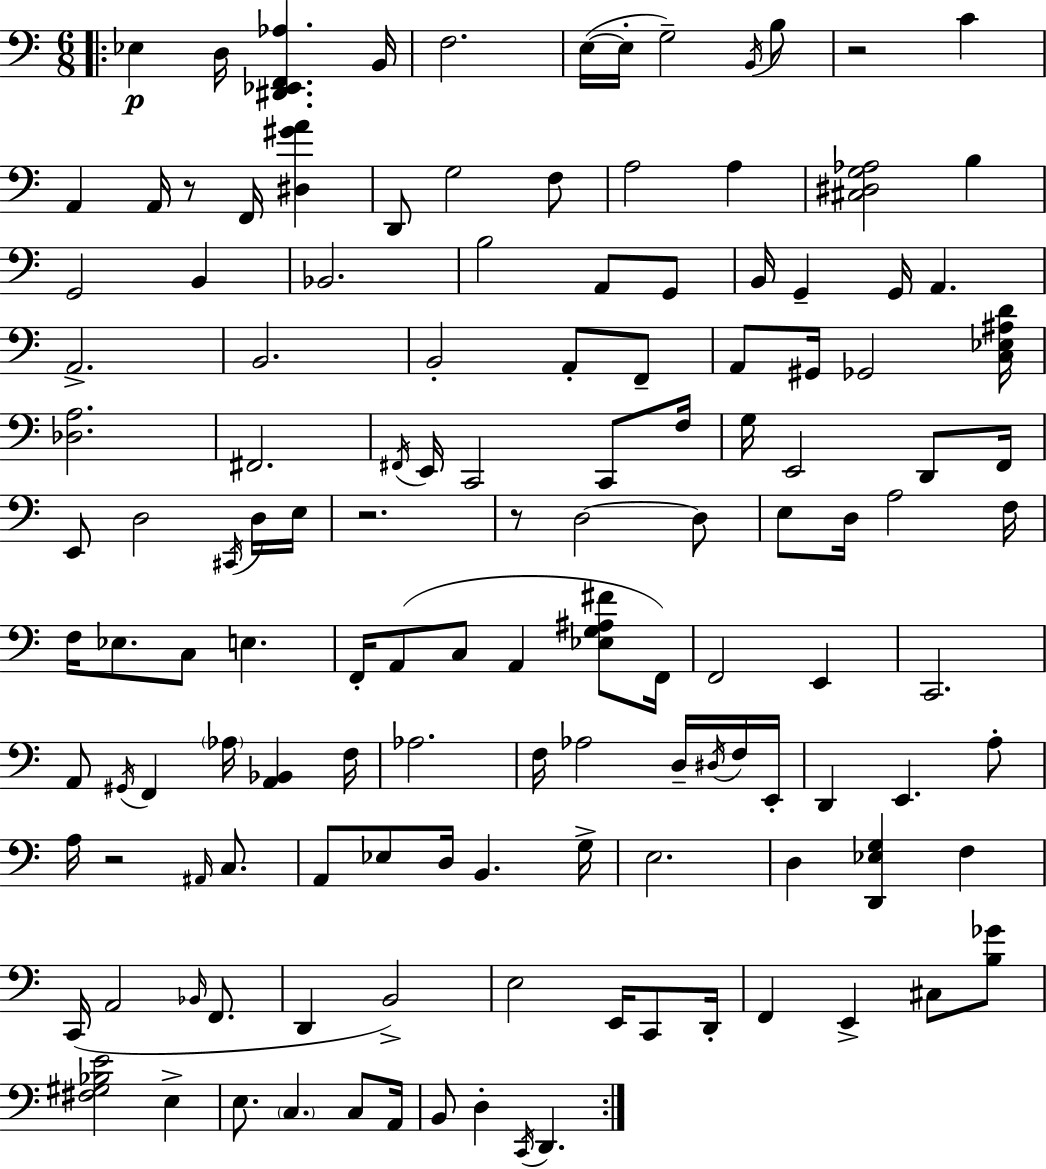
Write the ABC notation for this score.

X:1
T:
M:6/8
L:1/8
K:Am clef=bass
|: !p!_E,2 D,/2 [^D,,_E,,F,,_A,]3 B,,/2 | F,6 | (E,/2- .E,/2 !tenuto!G,4) {/B,,/2} B, | z4 C2 |
A,,2 A,,/2 z F,,/2 [^D,^GA]2 | D,, G,4 F, | A,4 A,2 | [^C,^D,G,_A,]4 B,2 |
G,,4 B,,2 | _B,,6 | B,4 A,, G,, | B,,/2 !tenuto!G,,2 G,,/2 A,,3 |
!accent!A,,6 | B,,6 | .B,,4 .A,, !tenuto!F,, | A,, ^G,,/2 _G,,4 [C,_E,^A,D]/2 |
[_D,A,]6 | ^F,,6 | {/^F,,/2} E,,/2 C,,4 C,, =F,/2 | G,/2 E,,4 D,, F,,/2 |
E,, D,4 {/^C,,/2} D,/2 E,/2 | z6 | z D,4- D, | E, D,/2 A,4 F,/2 |
F,/2 _E,3/2 C, =E,3 | .F,,/2 (A,, C, A,,2 [_E,G,^A,^F] =F,,/2) | F,,4 E,,2 | C,,6 |
A,, {/^G,,/2} F,,2 _A,/2 [=A,,_B,,]2 F,/2 | _A,6 | F,/2 _A,4 !tenuto!D,/2 {/^D,/2} F,/2 .E,,/2 | D,,2 E,,3 .A, |
A,/2 z4 {^A,,/2} C,3/2 | A,, _E, D,/2 B,,3 !accent!G,/2 | E,6 | D,2 [D,,_E,G,]2 F,2 |
(C,,/2 A,,4 {_B,,/2} F,,3/2 | D,,2 !accent!B,,4) | E,4 E,,/2 C,, .D,,/2 | F,,2 !accent!E,,2 ^C, [B,_G] |
[^F,^G,_B,E]4 !accent!E,2 | E,3/2 C,3 C, A,,/2 | B,, .D,2 {/C,,/2} D,,3 :|